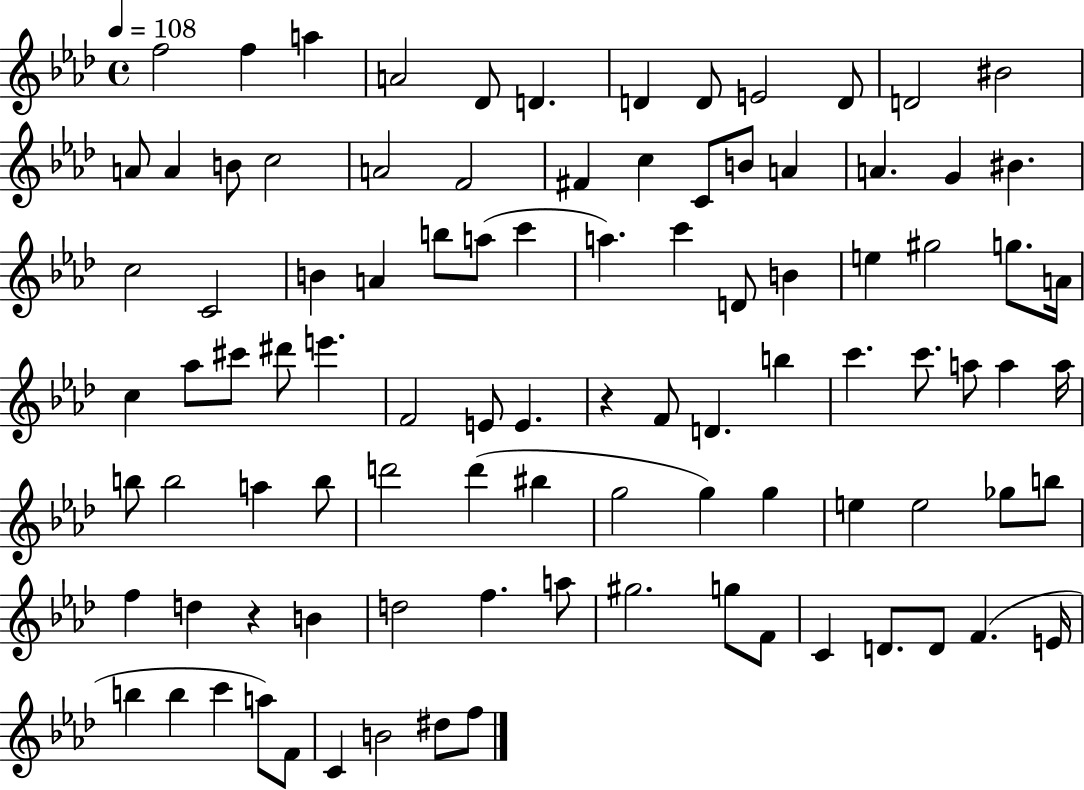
{
  \clef treble
  \time 4/4
  \defaultTimeSignature
  \key aes \major
  \tempo 4 = 108
  f''2 f''4 a''4 | a'2 des'8 d'4. | d'4 d'8 e'2 d'8 | d'2 bis'2 | \break a'8 a'4 b'8 c''2 | a'2 f'2 | fis'4 c''4 c'8 b'8 a'4 | a'4. g'4 bis'4. | \break c''2 c'2 | b'4 a'4 b''8 a''8( c'''4 | a''4.) c'''4 d'8 b'4 | e''4 gis''2 g''8. a'16 | \break c''4 aes''8 cis'''8 dis'''8 e'''4. | f'2 e'8 e'4. | r4 f'8 d'4. b''4 | c'''4. c'''8. a''8 a''4 a''16 | \break b''8 b''2 a''4 b''8 | d'''2 d'''4( bis''4 | g''2 g''4) g''4 | e''4 e''2 ges''8 b''8 | \break f''4 d''4 r4 b'4 | d''2 f''4. a''8 | gis''2. g''8 f'8 | c'4 d'8. d'8 f'4.( e'16 | \break b''4 b''4 c'''4 a''8) f'8 | c'4 b'2 dis''8 f''8 | \bar "|."
}